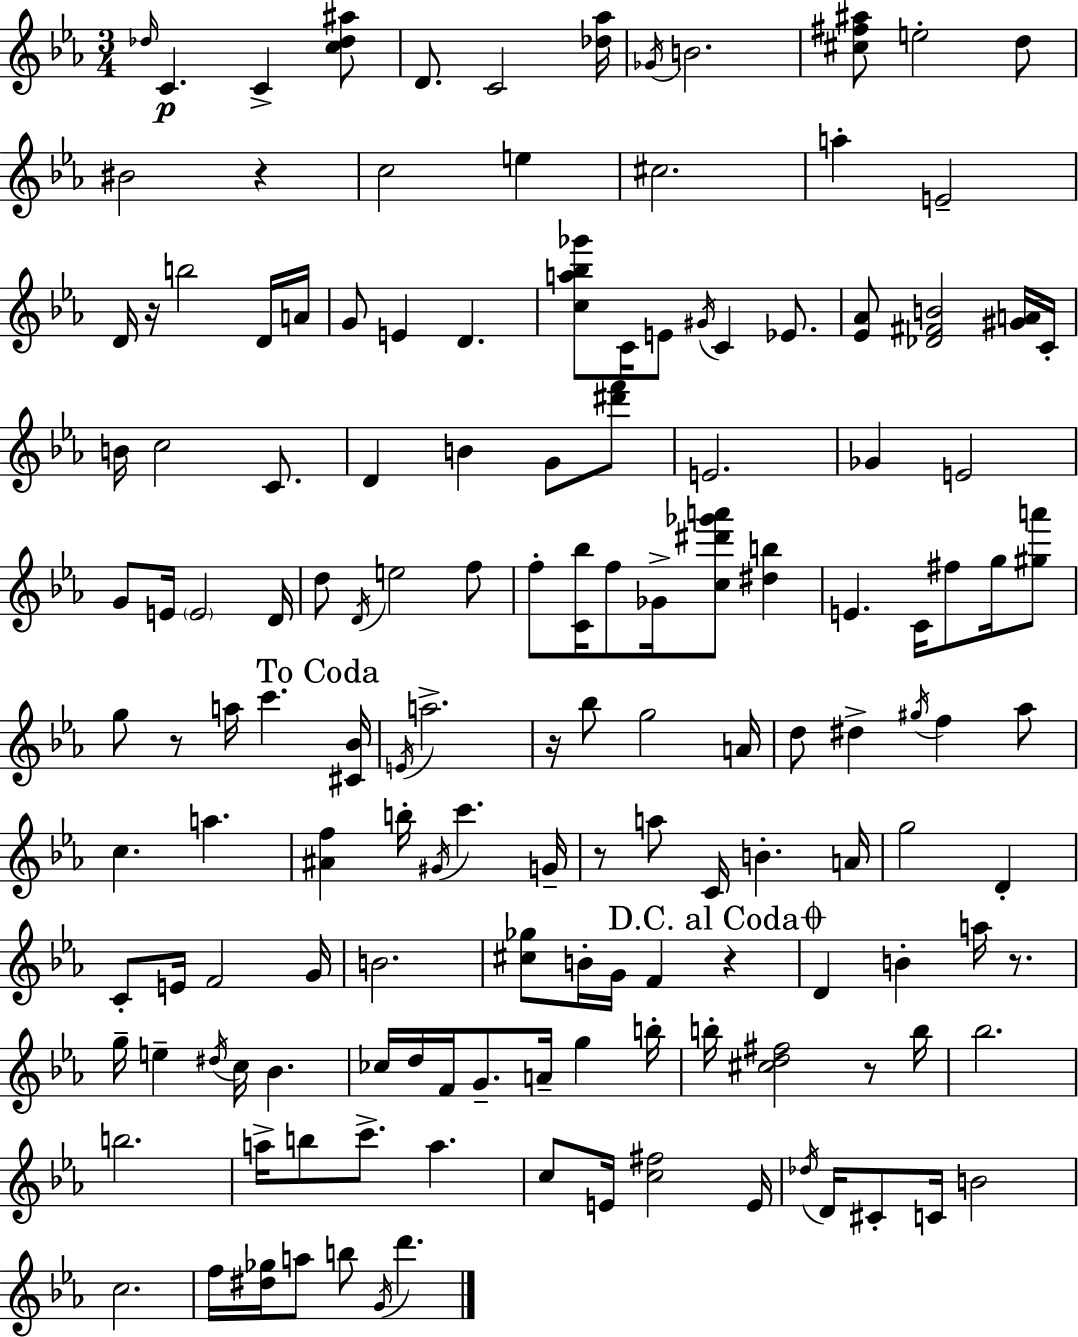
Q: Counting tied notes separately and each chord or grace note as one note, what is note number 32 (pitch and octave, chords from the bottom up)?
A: [Eb4,Ab4]